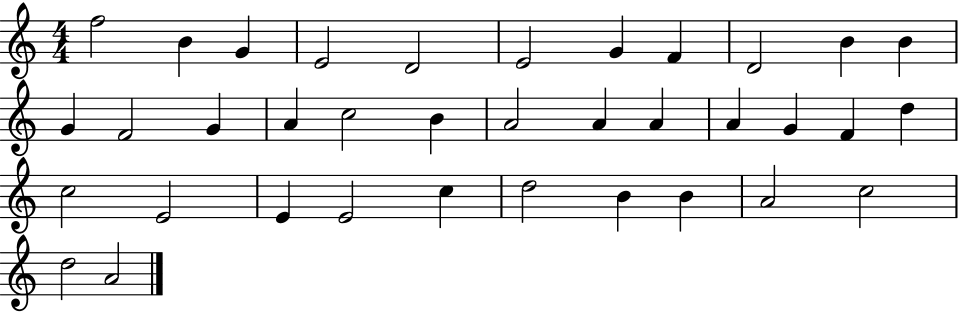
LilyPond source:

{
  \clef treble
  \numericTimeSignature
  \time 4/4
  \key c \major
  f''2 b'4 g'4 | e'2 d'2 | e'2 g'4 f'4 | d'2 b'4 b'4 | \break g'4 f'2 g'4 | a'4 c''2 b'4 | a'2 a'4 a'4 | a'4 g'4 f'4 d''4 | \break c''2 e'2 | e'4 e'2 c''4 | d''2 b'4 b'4 | a'2 c''2 | \break d''2 a'2 | \bar "|."
}